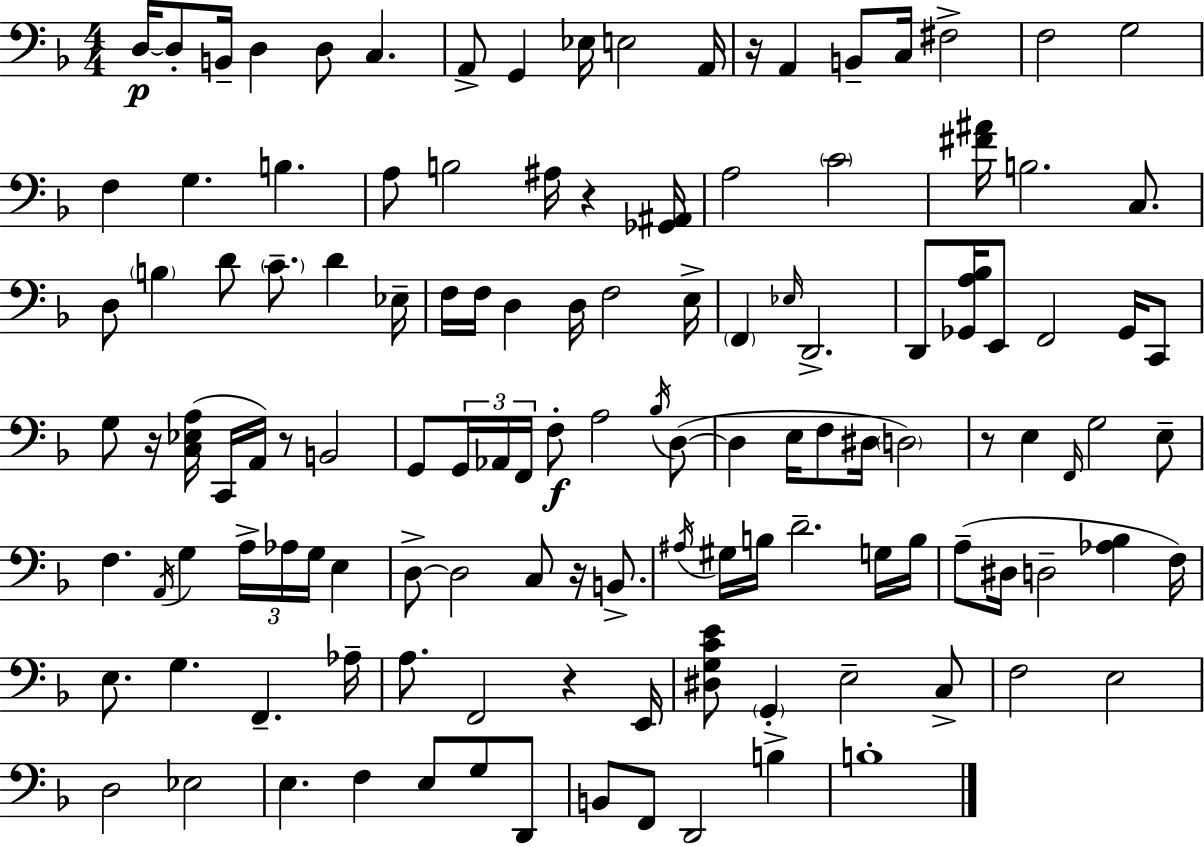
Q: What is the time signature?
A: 4/4